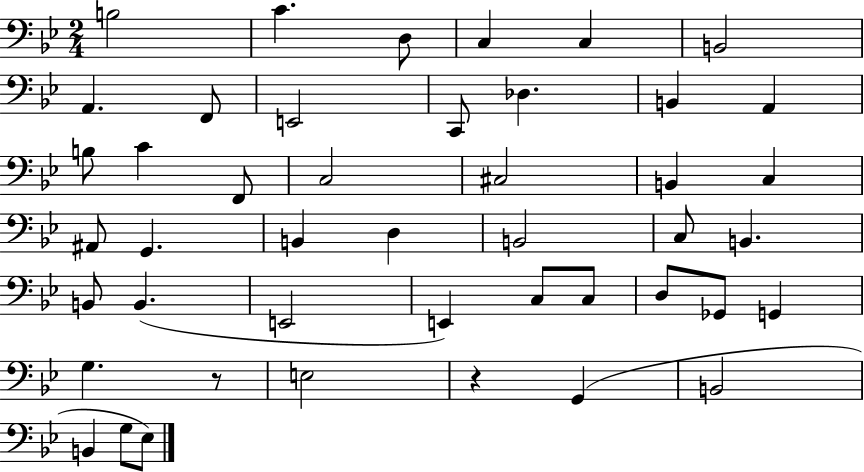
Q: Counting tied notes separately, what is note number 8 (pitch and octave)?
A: F2